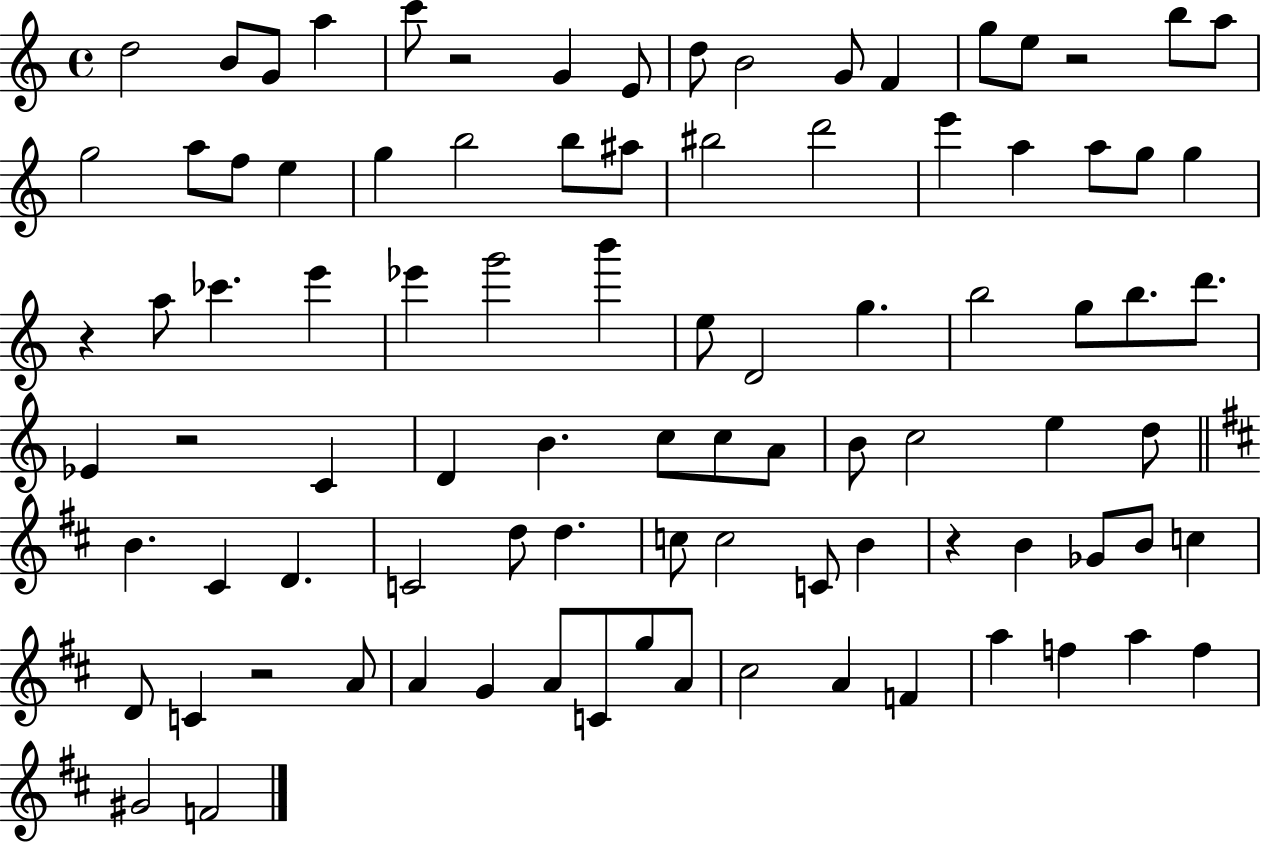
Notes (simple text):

D5/h B4/e G4/e A5/q C6/e R/h G4/q E4/e D5/e B4/h G4/e F4/q G5/e E5/e R/h B5/e A5/e G5/h A5/e F5/e E5/q G5/q B5/h B5/e A#5/e B#5/h D6/h E6/q A5/q A5/e G5/e G5/q R/q A5/e Cb6/q. E6/q Eb6/q G6/h B6/q E5/e D4/h G5/q. B5/h G5/e B5/e. D6/e. Eb4/q R/h C4/q D4/q B4/q. C5/e C5/e A4/e B4/e C5/h E5/q D5/e B4/q. C#4/q D4/q. C4/h D5/e D5/q. C5/e C5/h C4/e B4/q R/q B4/q Gb4/e B4/e C5/q D4/e C4/q R/h A4/e A4/q G4/q A4/e C4/e G5/e A4/e C#5/h A4/q F4/q A5/q F5/q A5/q F5/q G#4/h F4/h